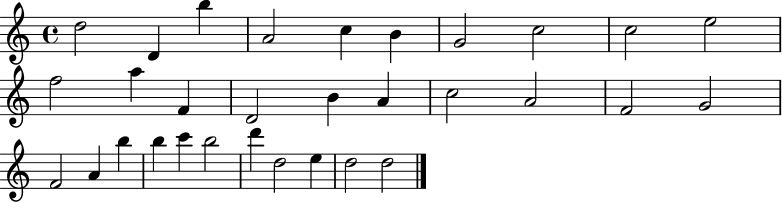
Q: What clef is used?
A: treble